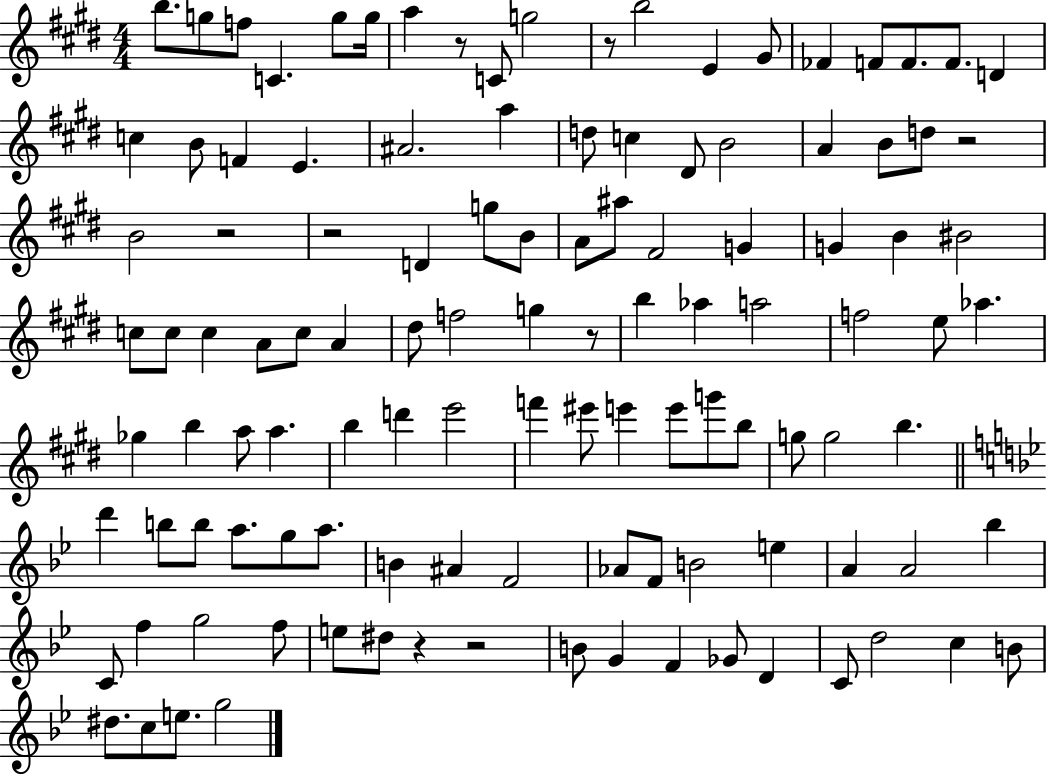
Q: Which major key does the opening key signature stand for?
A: E major